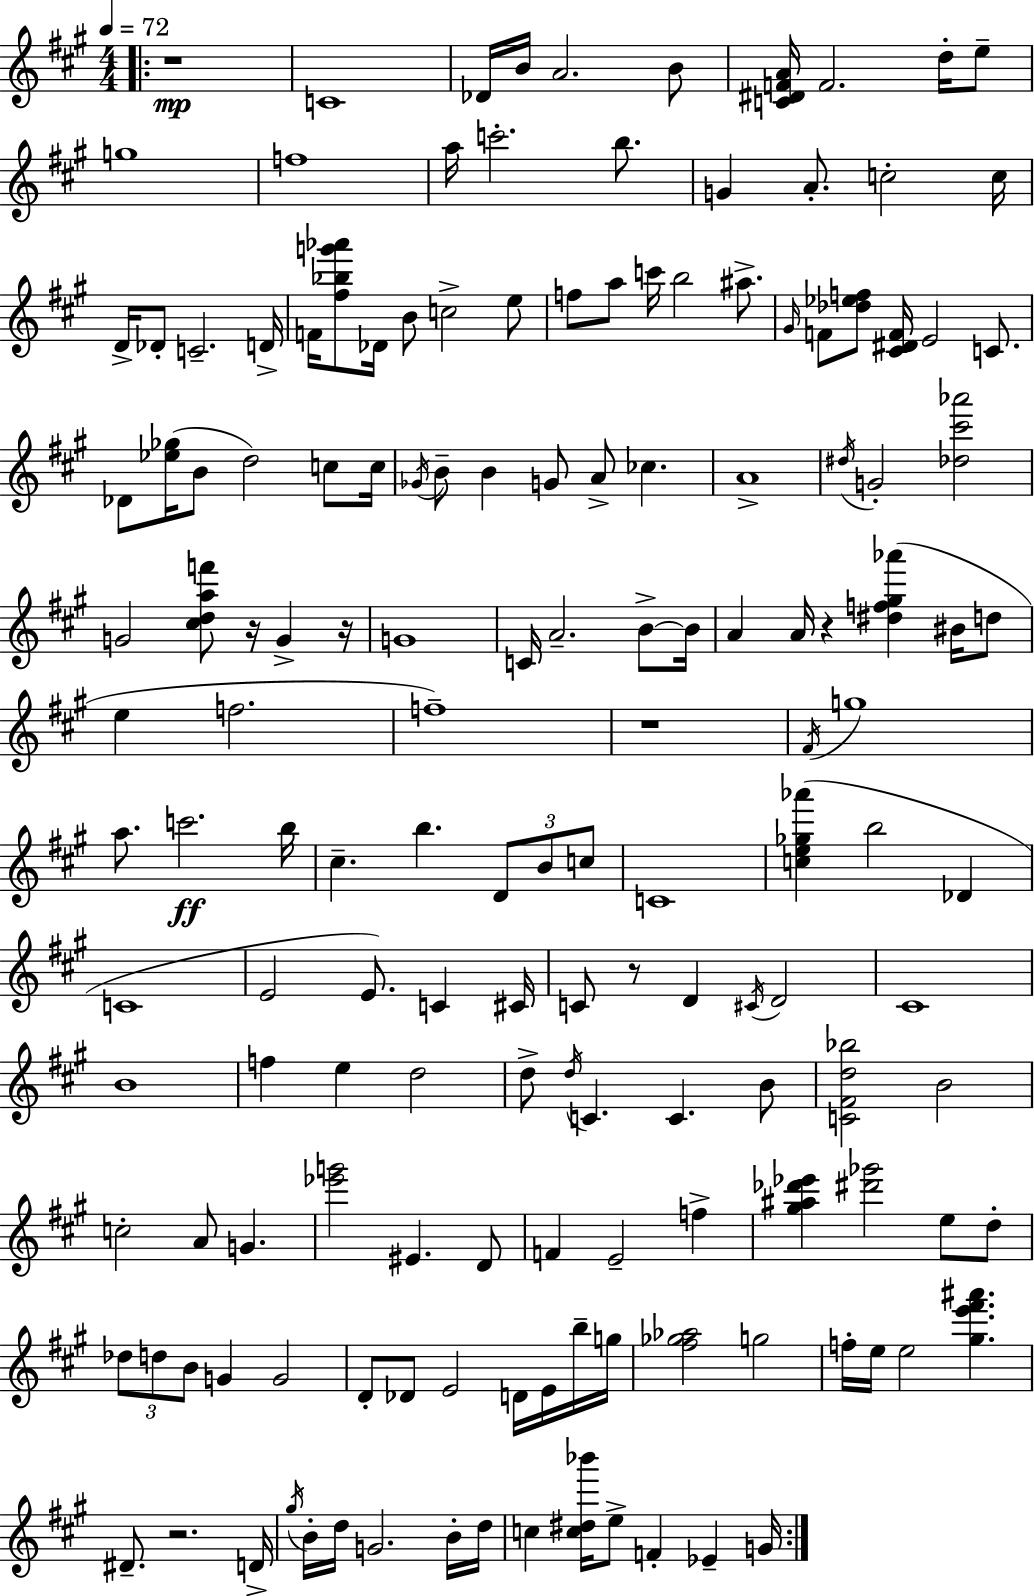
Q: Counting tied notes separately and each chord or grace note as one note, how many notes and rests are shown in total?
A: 158